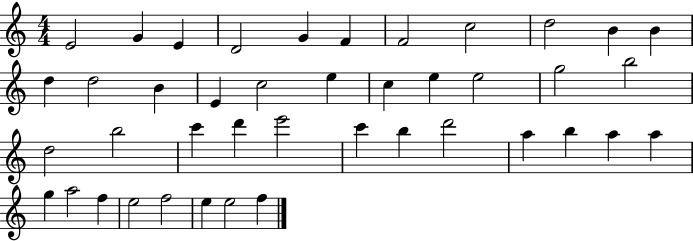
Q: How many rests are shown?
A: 0